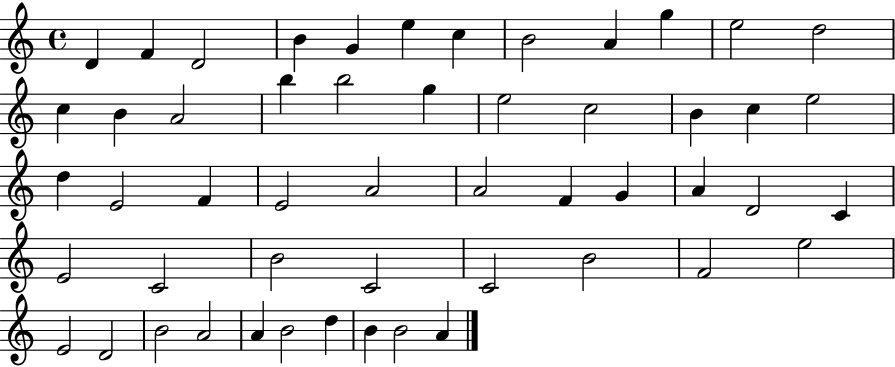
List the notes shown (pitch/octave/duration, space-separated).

D4/q F4/q D4/h B4/q G4/q E5/q C5/q B4/h A4/q G5/q E5/h D5/h C5/q B4/q A4/h B5/q B5/h G5/q E5/h C5/h B4/q C5/q E5/h D5/q E4/h F4/q E4/h A4/h A4/h F4/q G4/q A4/q D4/h C4/q E4/h C4/h B4/h C4/h C4/h B4/h F4/h E5/h E4/h D4/h B4/h A4/h A4/q B4/h D5/q B4/q B4/h A4/q